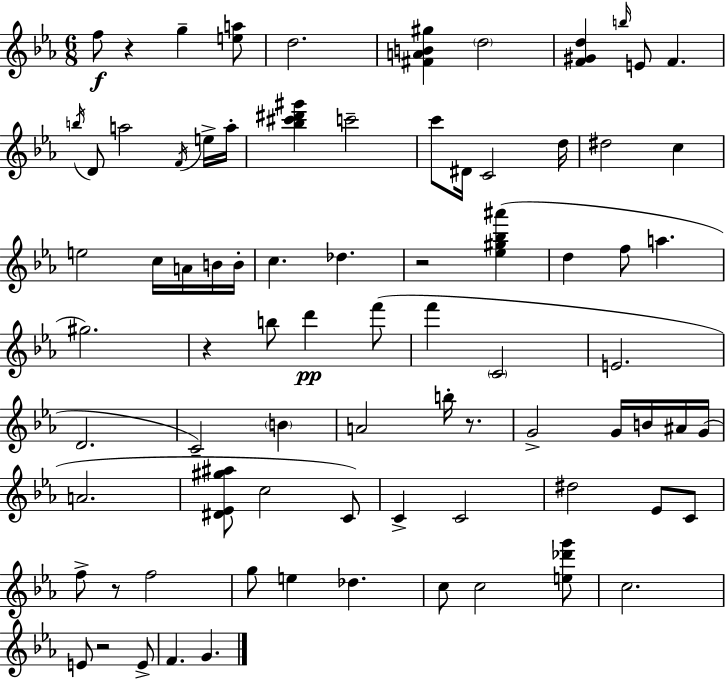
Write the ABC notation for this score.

X:1
T:
M:6/8
L:1/8
K:Eb
!f!f z2 !tenuto!g2 [=e=a] | d6 | [^F=A=B^g]2 d4 | [F^Gd]2 {=b/2} =E F3 |
{/=b/2} D =a4 {/F/2} !accent!=e/2 .=a/2 | [b^c'^d'^g']2 !tenuto!=c'4 | c' ^D/2 C4 =d/2 | ^d4 c2 |
=e4 c/2 =A/2 =B/2 .=B/2 | c3 _d3 | z4 ([e^gb^a']2 | d2 f =a3 |
^g6) | z2 =b !pp!d'2 (f' | f'2 C4 | =E6 |
D6 | !tenuto!C4) =B2 | =A4 .=b/2 z3/2 | !accent!G4 G/2 =B/2 ^A/2 (G/2 |
=A6 | [^DE^g^a] c4 C) | !accent!C2 C4 | ^d4 E C |
!accent!f z f4 | g =e2 _d3 | c c4 [=e_d'g'] | c6 |
=E z4 !accent!=E | F3 G3 |]